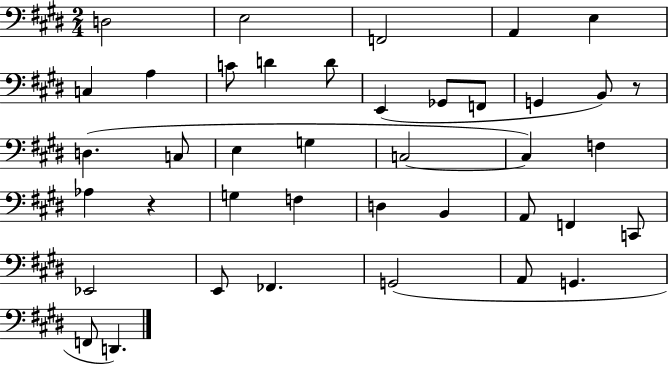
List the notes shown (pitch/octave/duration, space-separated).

D3/h E3/h F2/h A2/q E3/q C3/q A3/q C4/e D4/q D4/e E2/q Gb2/e F2/e G2/q B2/e R/e D3/q. C3/e E3/q G3/q C3/h C3/q F3/q Ab3/q R/q G3/q F3/q D3/q B2/q A2/e F2/q C2/e Eb2/h E2/e Fb2/q. G2/h A2/e G2/q. F2/e D2/q.